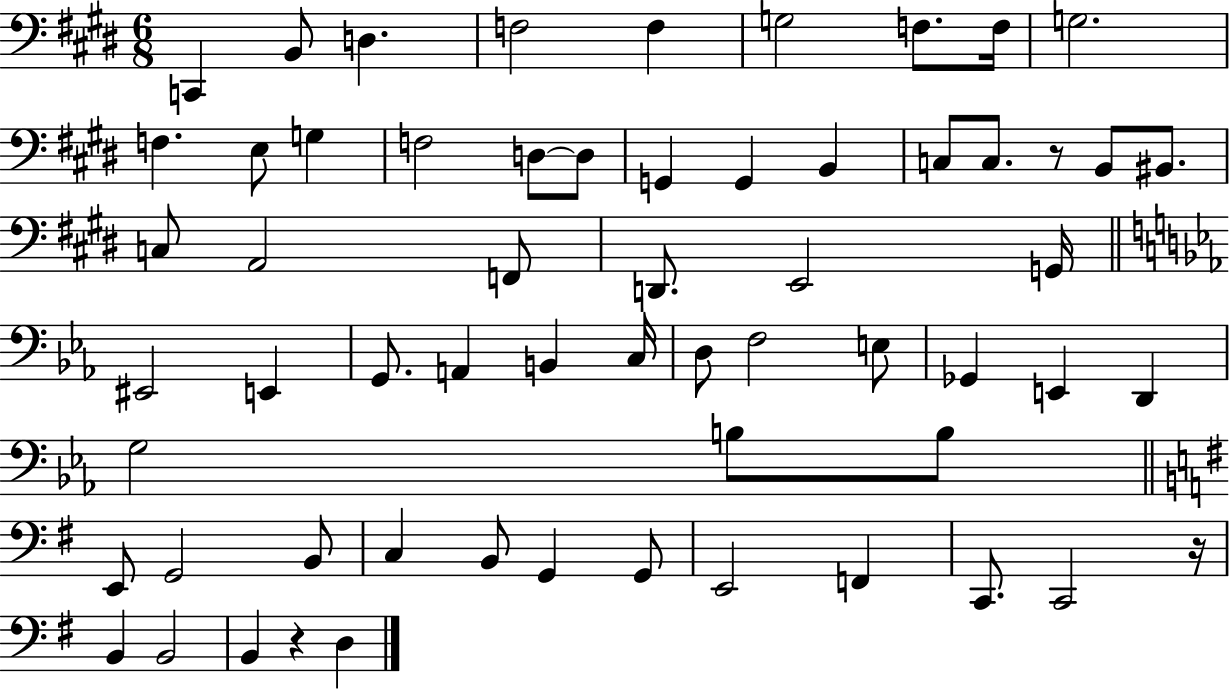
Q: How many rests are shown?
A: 3